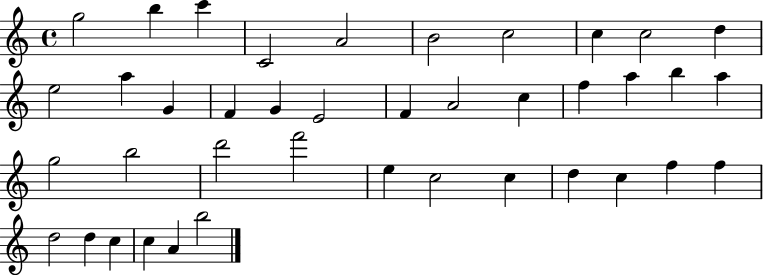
X:1
T:
M:C
L:1/8
K:C
g4 b2 c'2 | C4 A4 | B4 c4 | c2 c4 d2 |
e4 a2 G2 | F2 G2 E4 | F2 A4 c2 | f2 a2 b2 a2 |
g4 b4 | d'4 f'4 | e2 c4 c2 | d2 c2 f2 f2 |
d4 d2 c2 | c2 A2 b4 |]